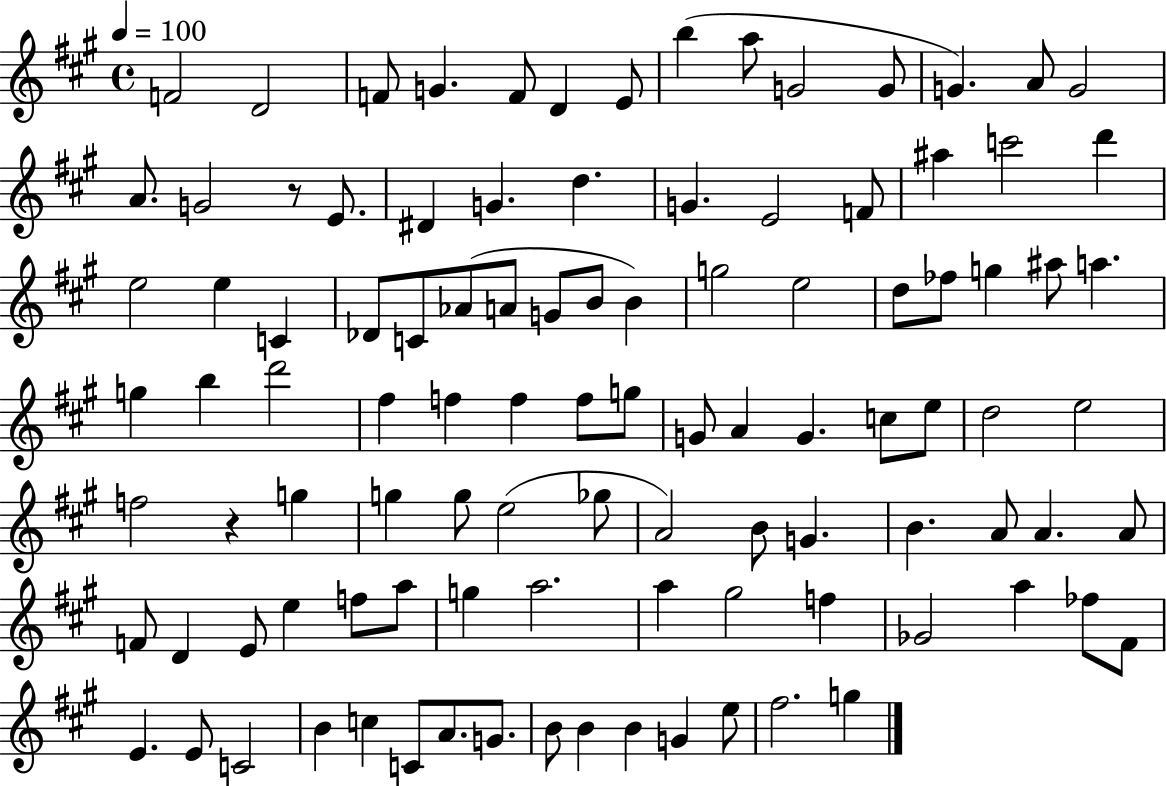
X:1
T:
M:C
L:1/8
Q:1/4=100
K:A
=F4 D4 | =F =G3 =F D2 E | (b2 a =G4 =G | =G3) A =G4 |
A3/2 =G4 z E3/2 | ^D2 =G3 =d3 | =G3 E4 =F | ^a2 =c'4 d'2 |
e4 e2 =C2 | _D =C (_A =A =G B B2) | =g4 e4 | d _f =g2 ^a =a3 |
=g2 b2 d'4 | f2 =f2 =f2 =f =g | =G A2 =G3 =c e | d4 e4 |
=f4 z2 =g2 | =g2 =g (e4 _g | A4) B =G3 | B3 A A3 A |
=F D2 E e2 =f a | =g2 a6 | a2 g4 =f2 | _G4 a2 _f ^F |
E3 E =C4 | B2 =c2 =C A3/2 =G3/2 | B B2 B2 =G2 e | f6 =g2 |]